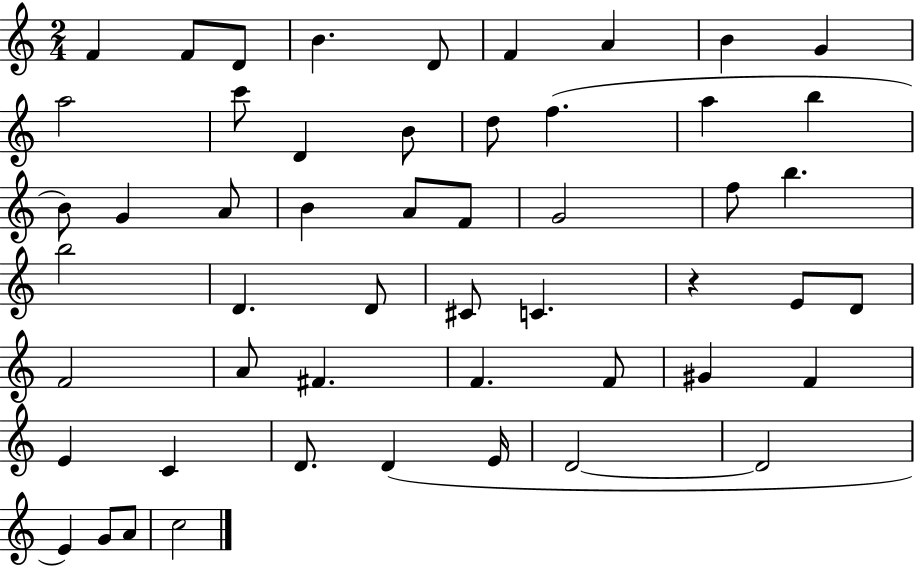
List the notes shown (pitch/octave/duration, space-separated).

F4/q F4/e D4/e B4/q. D4/e F4/q A4/q B4/q G4/q A5/h C6/e D4/q B4/e D5/e F5/q. A5/q B5/q B4/e G4/q A4/e B4/q A4/e F4/e G4/h F5/e B5/q. B5/h D4/q. D4/e C#4/e C4/q. R/q E4/e D4/e F4/h A4/e F#4/q. F4/q. F4/e G#4/q F4/q E4/q C4/q D4/e. D4/q E4/s D4/h D4/h E4/q G4/e A4/e C5/h